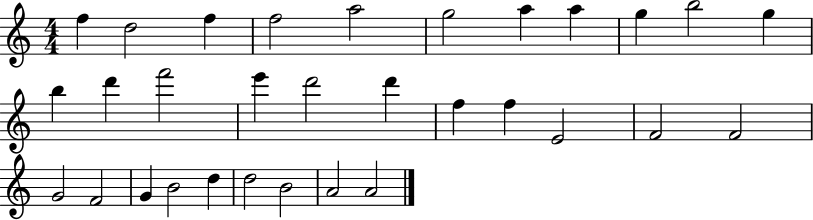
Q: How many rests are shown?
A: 0